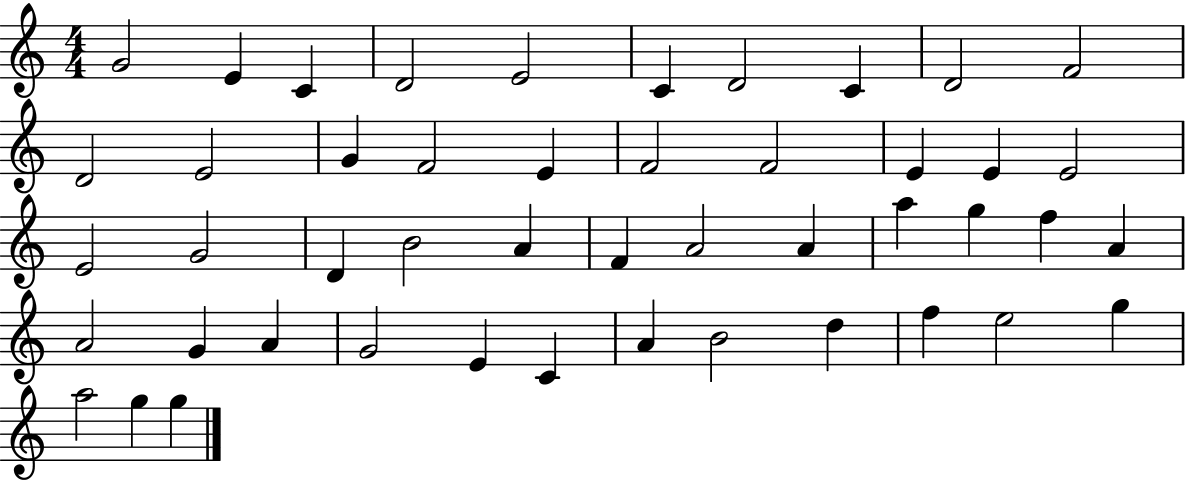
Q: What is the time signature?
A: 4/4